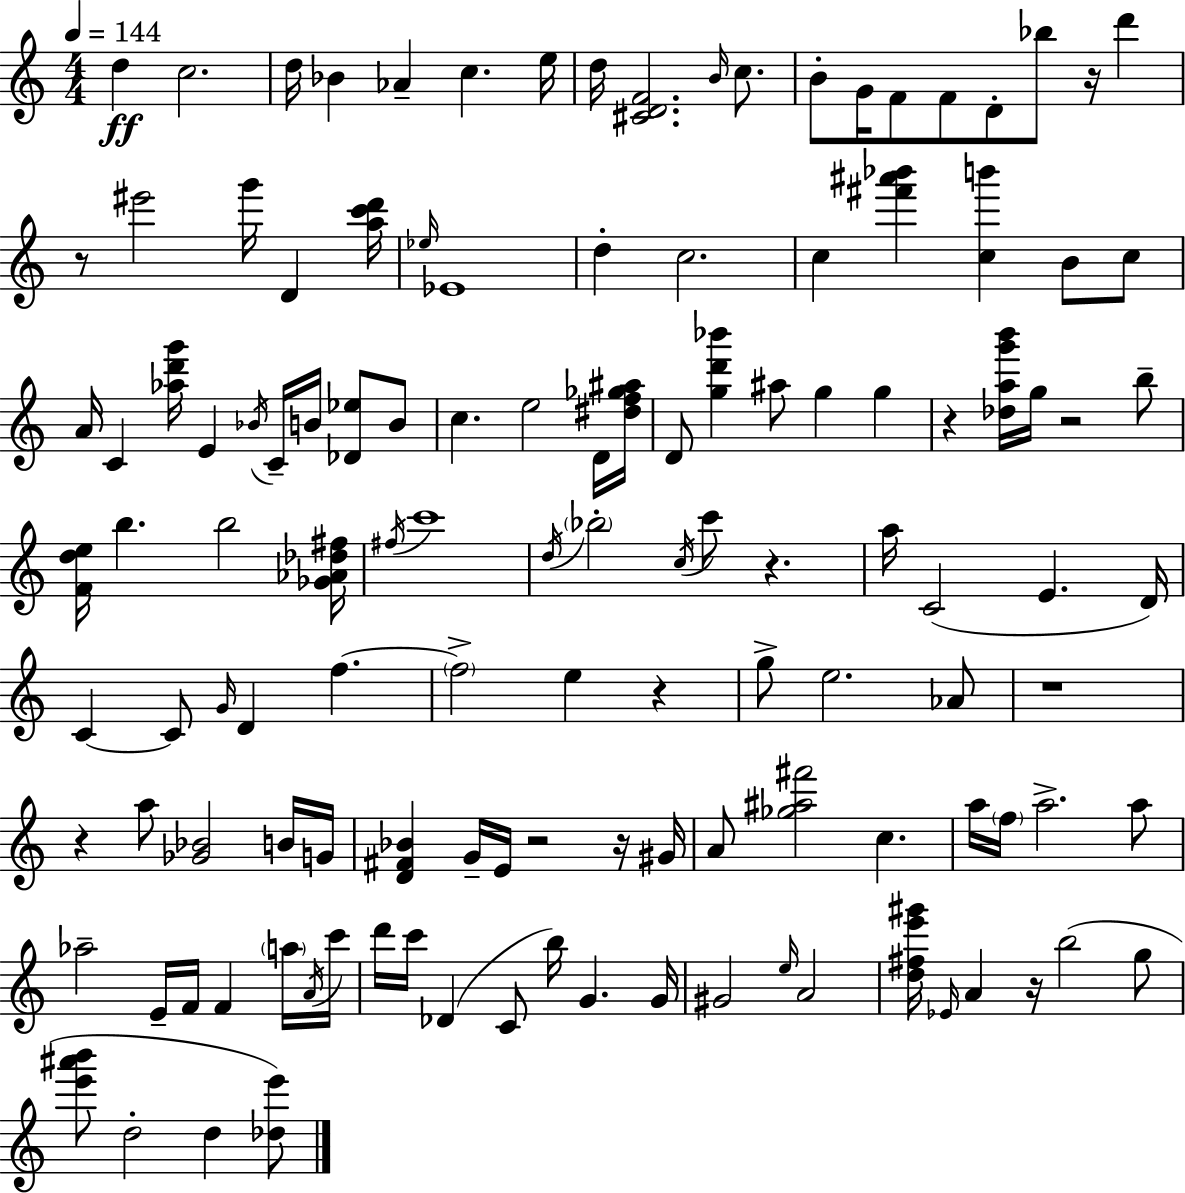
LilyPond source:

{
  \clef treble
  \numericTimeSignature
  \time 4/4
  \key a \minor
  \tempo 4 = 144
  d''4\ff c''2. | d''16 bes'4 aes'4-- c''4. e''16 | d''16 <cis' d' f'>2. \grace { b'16 } c''8. | b'8-. g'16 f'8 f'8 d'8-. bes''8 r16 d'''4 | \break r8 eis'''2 g'''16 d'4 <a'' c''' d'''>16 | \grace { ees''16 } ees'1 | d''4-. c''2. | c''4 <fis''' ais''' bes'''>4 <c'' b'''>4 b'8 c''8 | \break a'16 c'4 <aes'' d''' g'''>16 e'4 \acciaccatura { bes'16 } c'16-- b'16 <des' ees''>8 b'8 | c''4. e''2 d'16 <dis'' f'' ges'' ais''>16 | d'8 <g'' d''' bes'''>4 ais''8 g''4 g''4 | r4 <des'' a'' g''' b'''>16 g''16 r2 b''8-- | \break <f' d'' e''>16 b''4. b''2 <ges' aes' des'' fis''>16 | \acciaccatura { fis''16 } c'''1 | \acciaccatura { d''16 } \parenthesize bes''2-. \acciaccatura { c''16 } c'''8 r4. | a''16 c'2( e'4. d'16) | \break c'4~ c'8 \grace { g'16 } d'4 f''4.~ | \parenthesize f''2-> e''4 r4 | g''8-> e''2. aes'8 | r1 | \break r4 a''8 <ges' bes'>2 b'16 g'16 | <d' fis' bes'>4 g'16-- e'16 r2 r16 gis'16 | a'8 <ges'' ais'' fis'''>2 c''4. | a''16 \parenthesize f''16 a''2.-> a''8 | \break aes''2-- e'16-- f'16 f'4 \parenthesize a''16 \acciaccatura { a'16 } c'''16 | d'''16 c'''16 des'4( c'8 b''16) g'4. g'16 | gis'2 \grace { e''16 } a'2 | <d'' fis'' e''' gis'''>16 \grace { ees'16 } a'4 r16 b''2( g''8 | \break <e''' ais''' b'''>8 d''2-. d''4 <des'' e'''>8) | \bar "|."
}